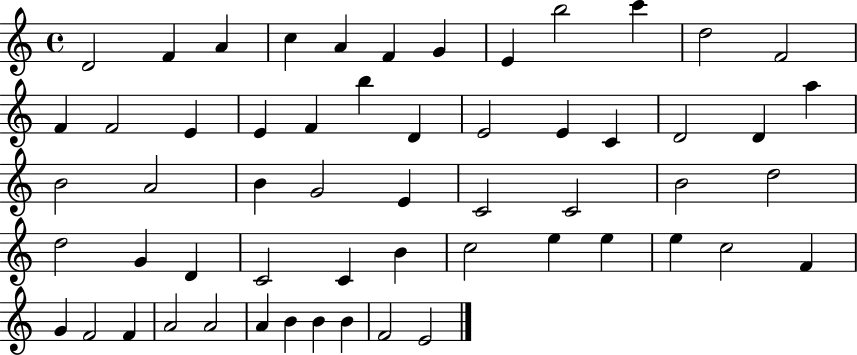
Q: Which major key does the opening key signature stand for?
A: C major